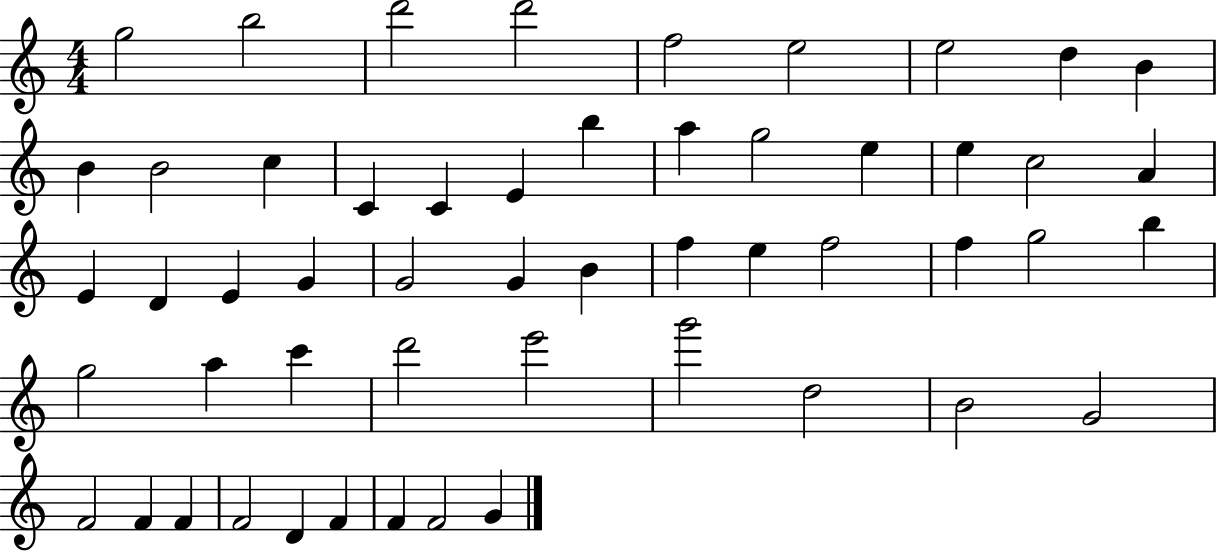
G5/h B5/h D6/h D6/h F5/h E5/h E5/h D5/q B4/q B4/q B4/h C5/q C4/q C4/q E4/q B5/q A5/q G5/h E5/q E5/q C5/h A4/q E4/q D4/q E4/q G4/q G4/h G4/q B4/q F5/q E5/q F5/h F5/q G5/h B5/q G5/h A5/q C6/q D6/h E6/h G6/h D5/h B4/h G4/h F4/h F4/q F4/q F4/h D4/q F4/q F4/q F4/h G4/q